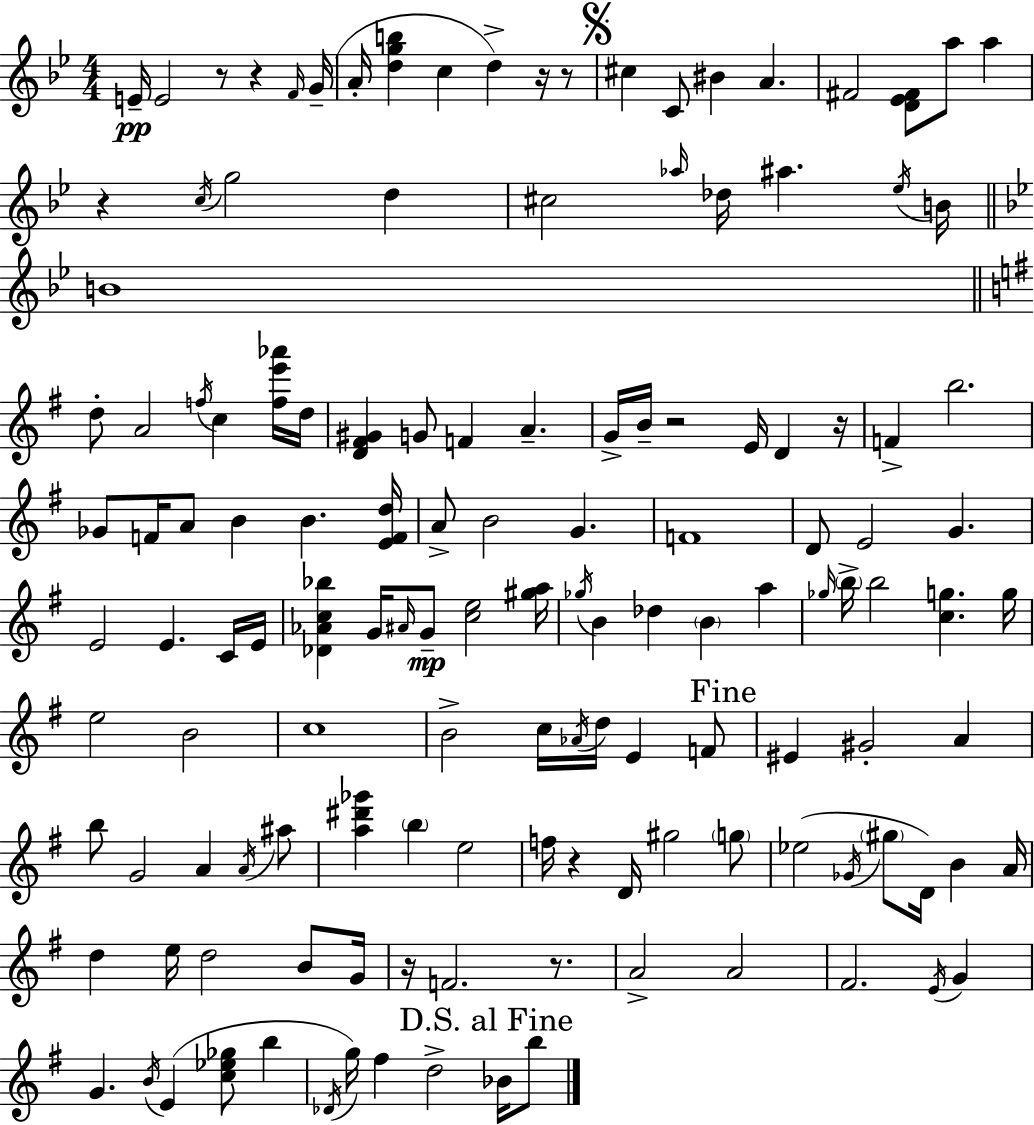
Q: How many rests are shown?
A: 10